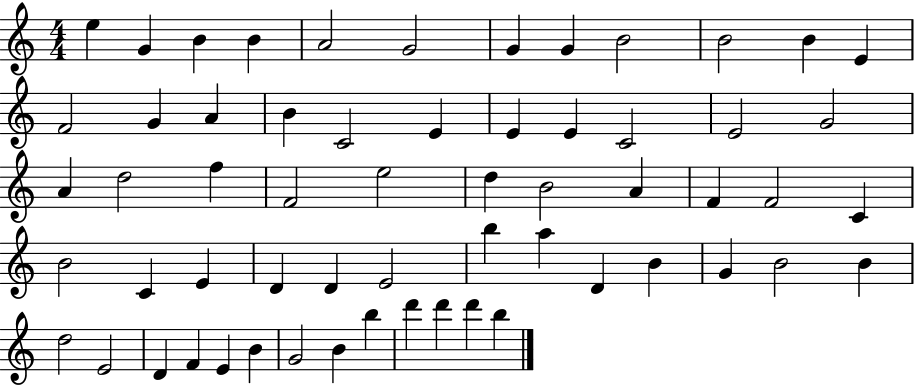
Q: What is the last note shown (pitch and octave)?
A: B5